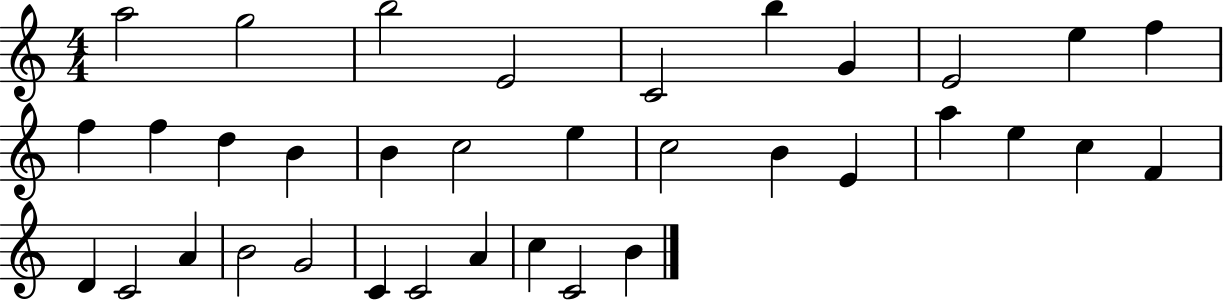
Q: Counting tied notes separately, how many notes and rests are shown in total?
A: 35